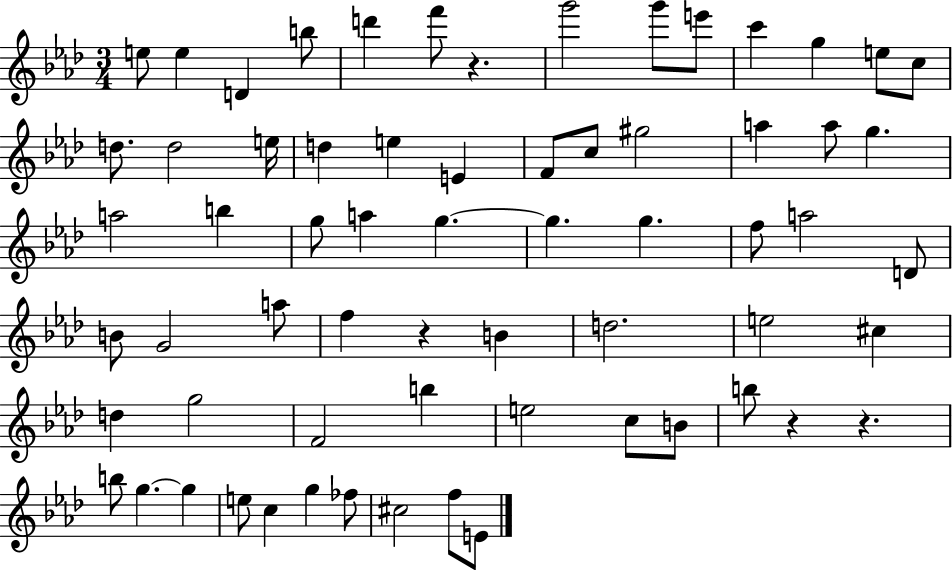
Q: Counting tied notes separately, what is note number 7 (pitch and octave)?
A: G6